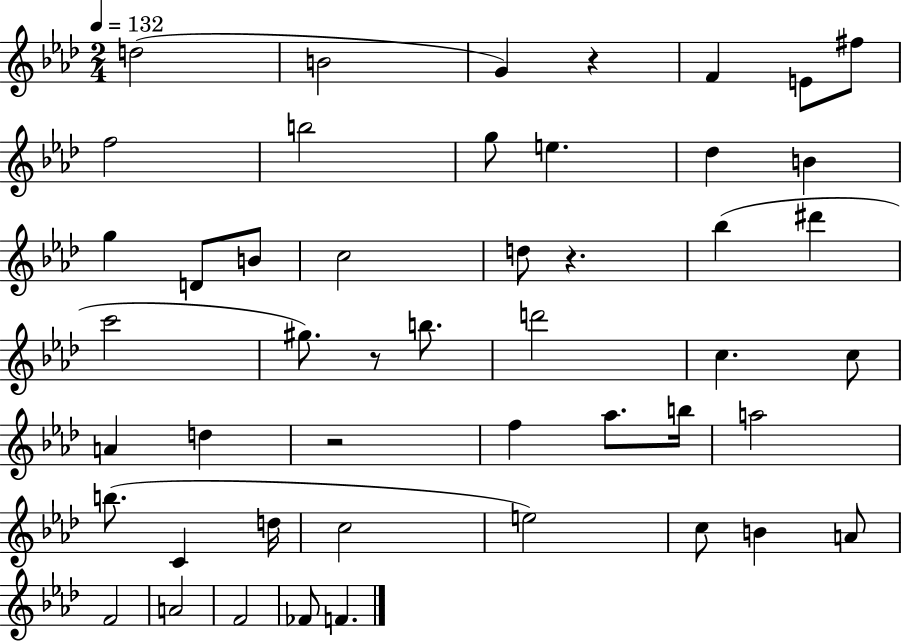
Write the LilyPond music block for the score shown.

{
  \clef treble
  \numericTimeSignature
  \time 2/4
  \key aes \major
  \tempo 4 = 132
  d''2( | b'2 | g'4) r4 | f'4 e'8 fis''8 | \break f''2 | b''2 | g''8 e''4. | des''4 b'4 | \break g''4 d'8 b'8 | c''2 | d''8 r4. | bes''4( dis'''4 | \break c'''2 | gis''8.) r8 b''8. | d'''2 | c''4. c''8 | \break a'4 d''4 | r2 | f''4 aes''8. b''16 | a''2 | \break b''8.( c'4 d''16 | c''2 | e''2) | c''8 b'4 a'8 | \break f'2 | a'2 | f'2 | fes'8 f'4. | \break \bar "|."
}